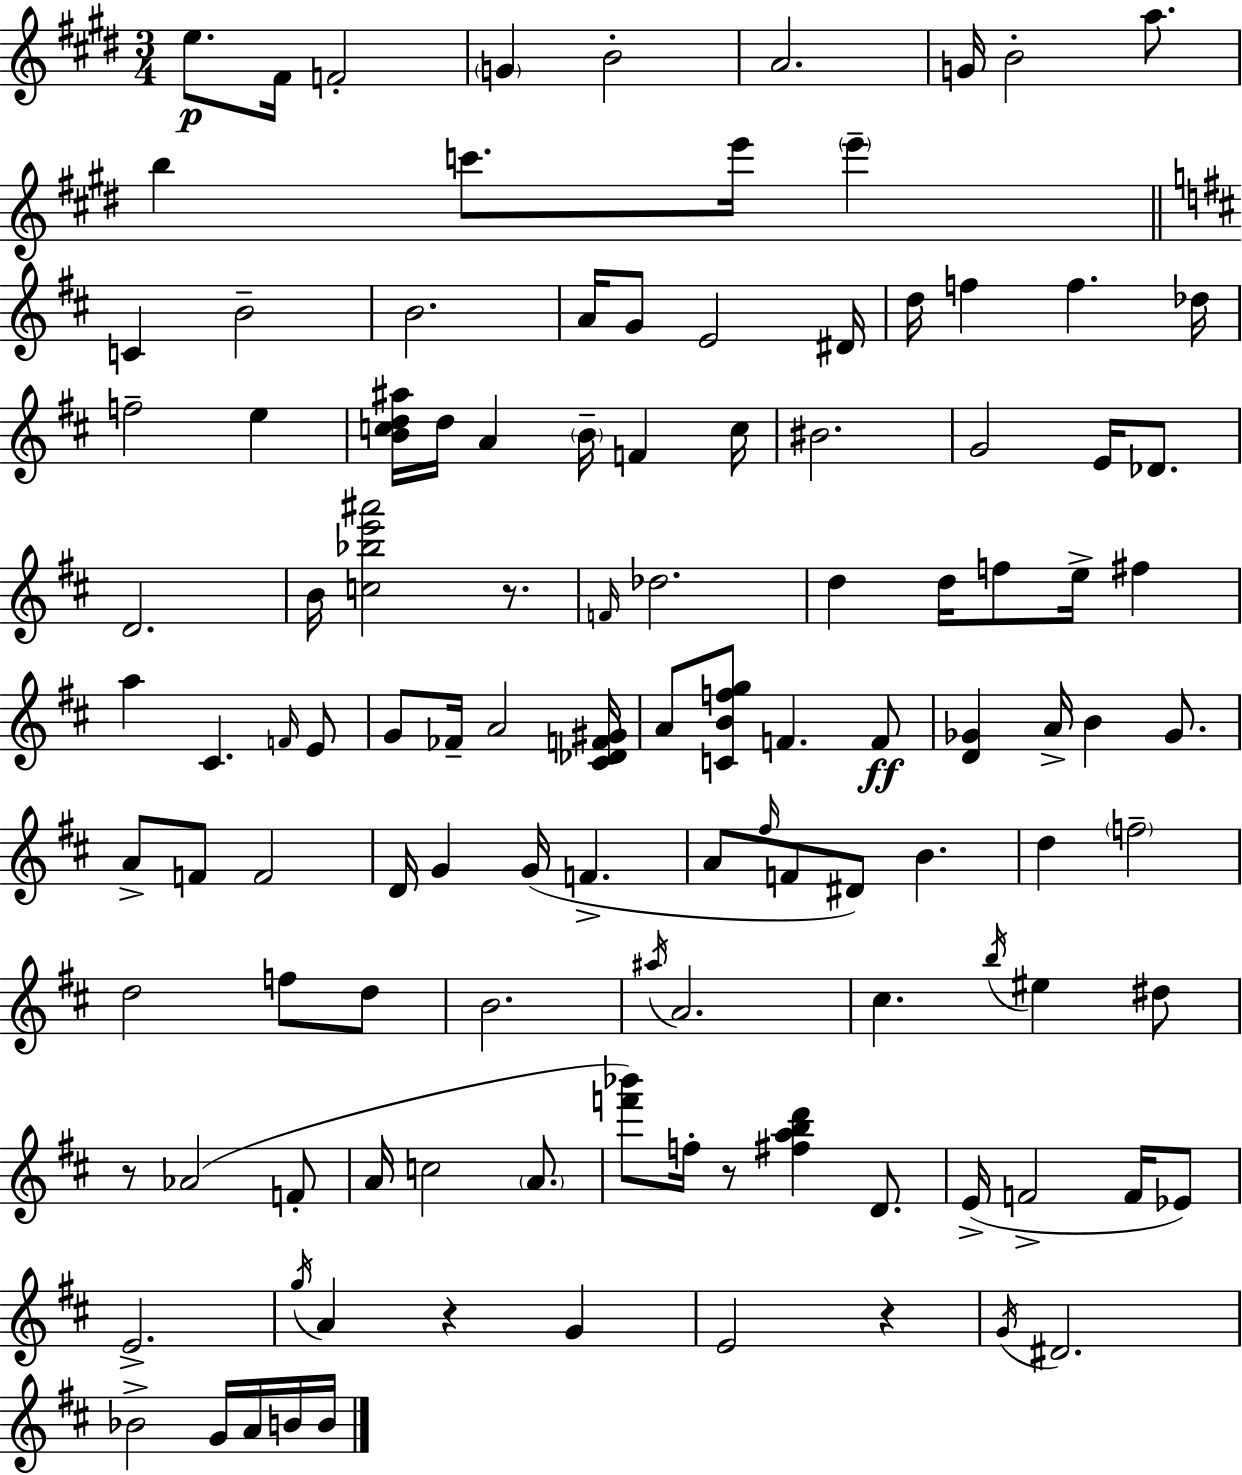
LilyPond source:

{
  \clef treble
  \numericTimeSignature
  \time 3/4
  \key e \major
  e''8.\p fis'16 f'2-. | \parenthesize g'4 b'2-. | a'2. | g'16 b'2-. a''8. | \break b''4 c'''8. e'''16 \parenthesize e'''4-- | \bar "||" \break \key b \minor c'4 b'2-- | b'2. | a'16 g'8 e'2 dis'16 | d''16 f''4 f''4. des''16 | \break f''2-- e''4 | <b' c'' d'' ais''>16 d''16 a'4 \parenthesize b'16-- f'4 c''16 | bis'2. | g'2 e'16 des'8. | \break d'2. | b'16 <c'' bes'' e''' ais'''>2 r8. | \grace { f'16 } des''2. | d''4 d''16 f''8 e''16-> fis''4 | \break a''4 cis'4. \grace { f'16 } e'8 | g'8 fes'16-- a'2 <cis' des' f' gis'>16 | a'8 <c' b' f'' g''>8 f'4. f'8\ff | <d' ges'>4 a'16-> b'4 ges'8. | \break a'8-> f'8 f'2 | d'16 g'4 g'16( f'4.-> | a'8 \grace { fis''16 } f'8 dis'8) b'4. | d''4 \parenthesize f''2-- | \break d''2 f''8 d''8 | b'2. | \acciaccatura { ais''16 } a'2. | cis''4. \acciaccatura { b''16 } eis''4 dis''8 | \break r8 aes'2( f'8-. | a'16 c''2 \parenthesize a'8. | <f''' bes'''>8) f''16-. r8 <fis'' a'' b'' d'''>4 d'8. | e'16->( f'2-> f'16 ees'8) | \break e'2.-> | \acciaccatura { g''16 } a'4 r4 g'4 | e'2 r4 | \acciaccatura { g'16 } dis'2. | \break bes'2-> g'16 a'16 b'16 b'16 | \bar "|."
}